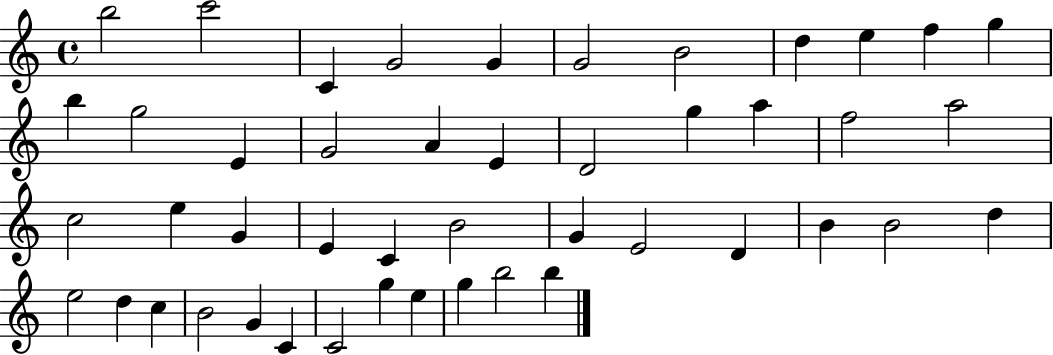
B5/h C6/h C4/q G4/h G4/q G4/h B4/h D5/q E5/q F5/q G5/q B5/q G5/h E4/q G4/h A4/q E4/q D4/h G5/q A5/q F5/h A5/h C5/h E5/q G4/q E4/q C4/q B4/h G4/q E4/h D4/q B4/q B4/h D5/q E5/h D5/q C5/q B4/h G4/q C4/q C4/h G5/q E5/q G5/q B5/h B5/q